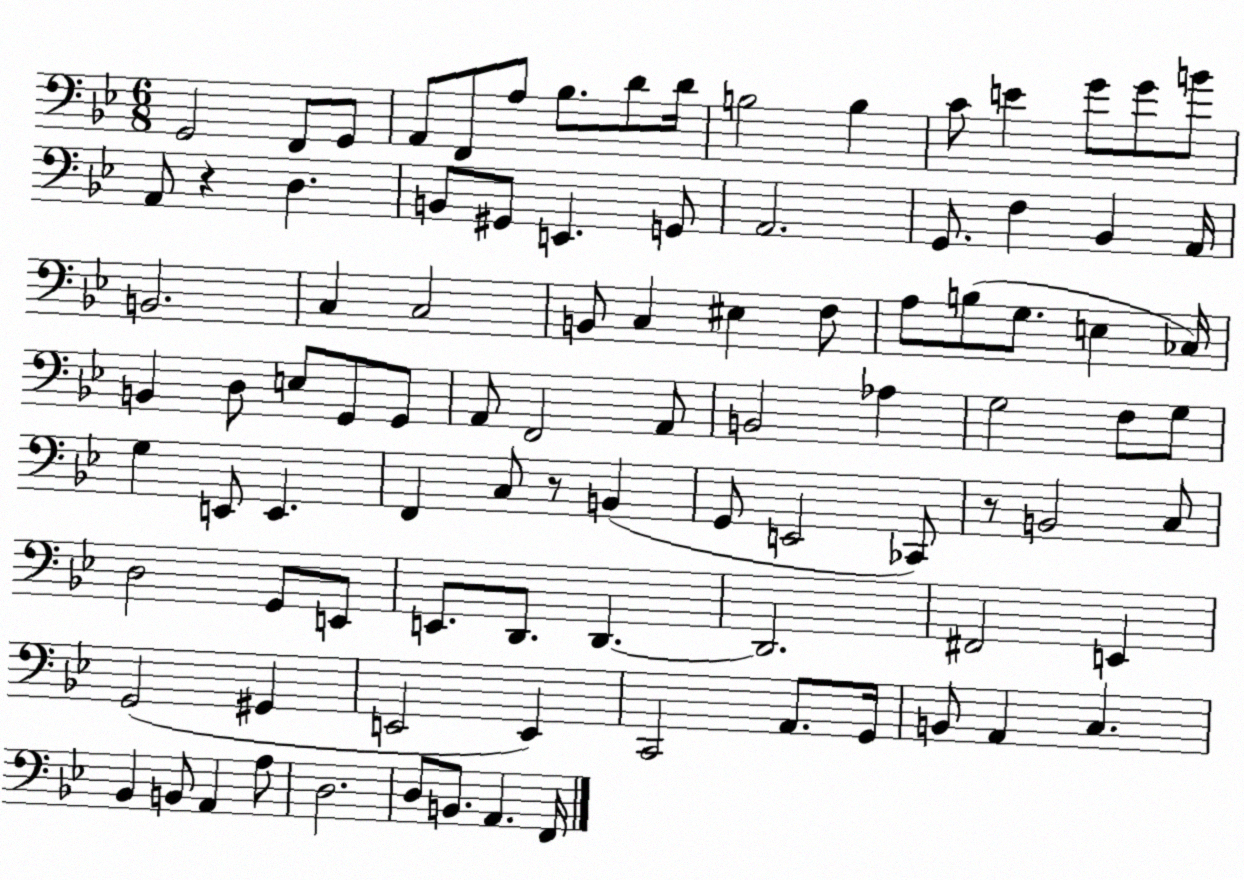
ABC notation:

X:1
T:
M:6/8
L:1/8
K:Bb clef=bass
G,,4 F,, G,, | A,, F,, A, B,3/2 D D/2 | =B,4 =B,2 | C =E2 G G =B |
A,, z2 D,3 | =B,, ^G,, =E,,3 =G,, | A,,6 | G,,3/2 F,2 B,,2 A,,/2 |
=B,,6 | C,2 C,4 | =B,, C,2 ^E,2 F, | A, (=B, G,3/2 =E,2 _C,/2) |
=B,,2 D, =E, G,, G,, | A,, F,,4 A,, | =B,,4 _A,2 | G,4 F, G, |
G,2 =E,, =E,,3 | F,,2 C, z (=B,,2 | G,, =E,,4 _C,,) | z =B,,4 C, |
D,4 G,, =E,, | =E,,3/2 D,,3/2 D,,3- | D,,6 | ^F,,4 =E,,2 |
(G,,4 ^G,,2 | =E,,4 =E,,2) | C,,4 A,,3/2 G,,/2 | =B,, A,,2 C,3 |
B,,2 =B,, A,,2 A, | D,6 | D, =B,,3/2 A,,3 F,,/2 |]